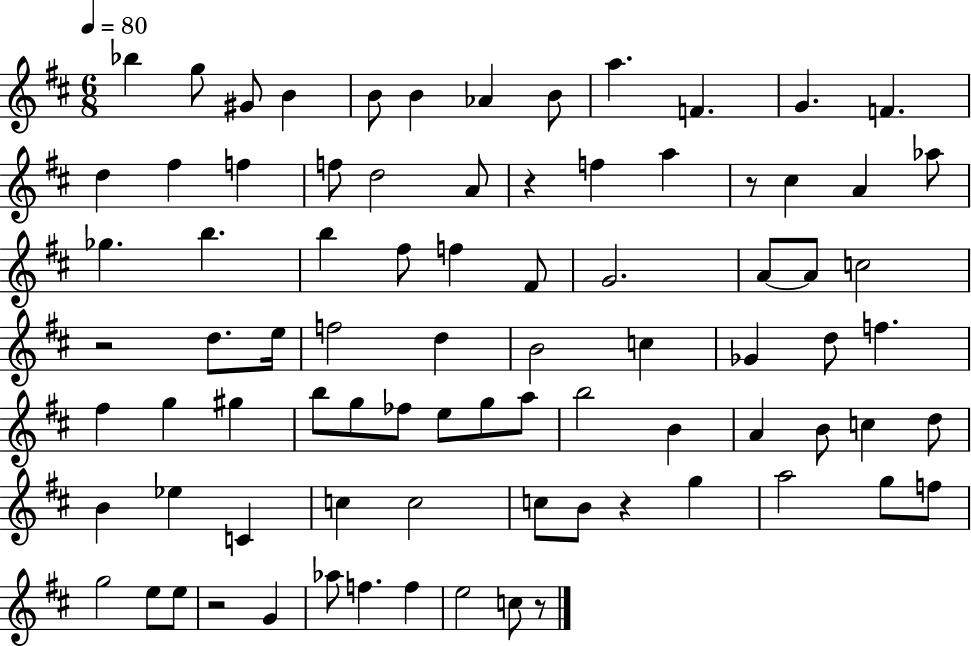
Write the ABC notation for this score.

X:1
T:
M:6/8
L:1/8
Q:1/4=80
K:D
_b2 g ^G =B2 | B B2 _A2 B | a3 =F3 | G3 =F3 |
d2 f2 =f2 | =f d4 A | z2 =f2 a2 | z c2 A2 _a |
_g3 b3 | b2 f =f2 ^F | G6 | A- A =c4 |
z4 d3/2 e/2 | =f4 d2 | B4 =c2 | _G2 d =f3 |
f2 g2 ^g2 | b g _f e g a | b4 B2 | A2 B =c2 d |
B2 _e2 =C2 | =c2 =c4 | =c B z2 g2 | a4 g =f |
g4 e e | z4 G2 | _a =f3 =f2 | e4 =c z |]